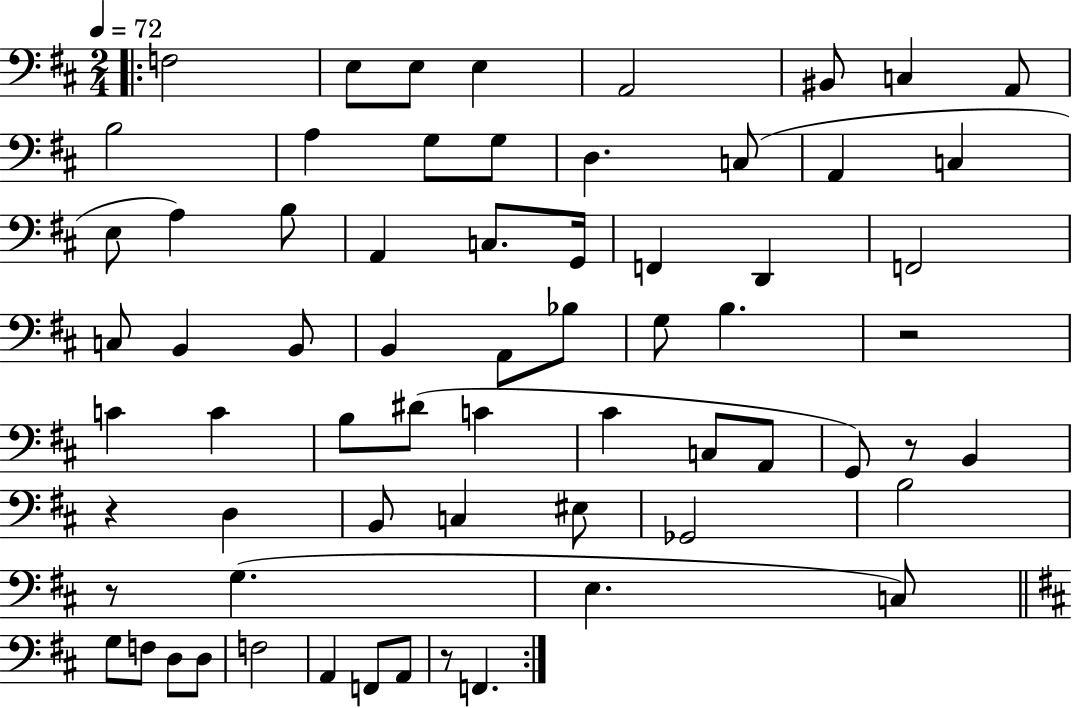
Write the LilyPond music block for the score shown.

{
  \clef bass
  \numericTimeSignature
  \time 2/4
  \key d \major
  \tempo 4 = 72
  \repeat volta 2 { \bar ".|:" f2 | e8 e8 e4 | a,2 | bis,8 c4 a,8 | \break b2 | a4 g8 g8 | d4. c8( | a,4 c4 | \break e8 a4) b8 | a,4 c8. g,16 | f,4 d,4 | f,2 | \break c8 b,4 b,8 | b,4 a,8 bes8 | g8 b4. | r2 | \break c'4 c'4 | b8 dis'8( c'4 | cis'4 c8 a,8 | g,8) r8 b,4 | \break r4 d4 | b,8 c4 eis8 | ges,2 | b2 | \break r8 g4.( | e4. c8) | \bar "||" \break \key d \major g8 f8 d8 d8 | f2 | a,4 f,8 a,8 | r8 f,4. | \break }
}